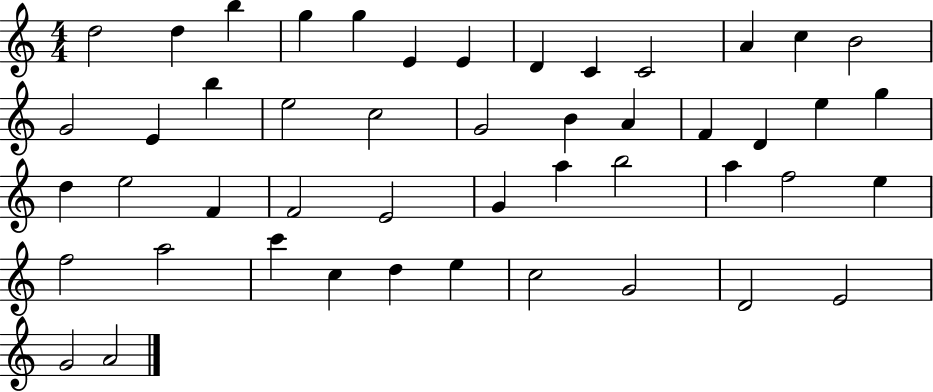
{
  \clef treble
  \numericTimeSignature
  \time 4/4
  \key c \major
  d''2 d''4 b''4 | g''4 g''4 e'4 e'4 | d'4 c'4 c'2 | a'4 c''4 b'2 | \break g'2 e'4 b''4 | e''2 c''2 | g'2 b'4 a'4 | f'4 d'4 e''4 g''4 | \break d''4 e''2 f'4 | f'2 e'2 | g'4 a''4 b''2 | a''4 f''2 e''4 | \break f''2 a''2 | c'''4 c''4 d''4 e''4 | c''2 g'2 | d'2 e'2 | \break g'2 a'2 | \bar "|."
}